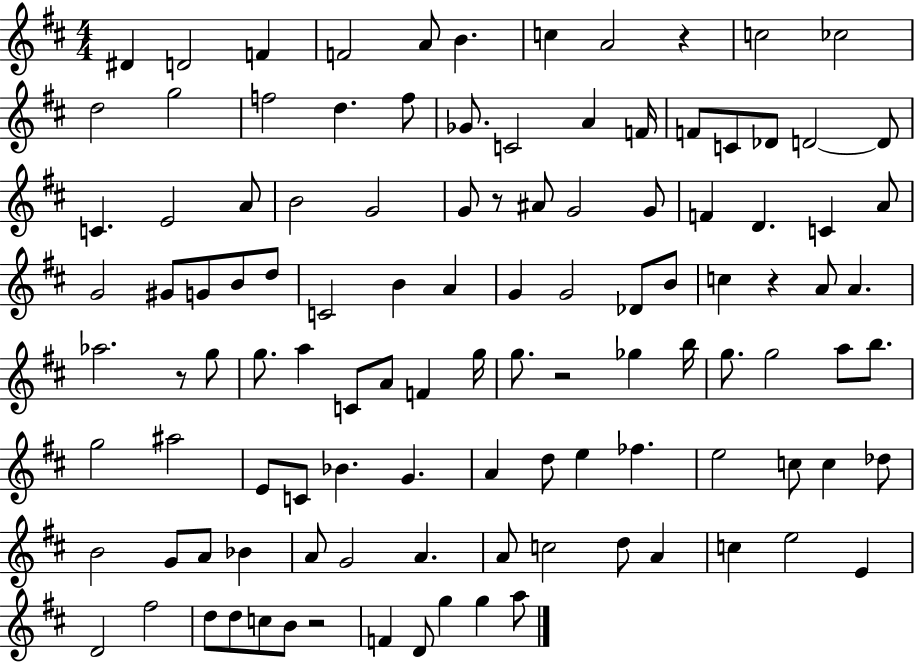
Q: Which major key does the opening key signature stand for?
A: D major